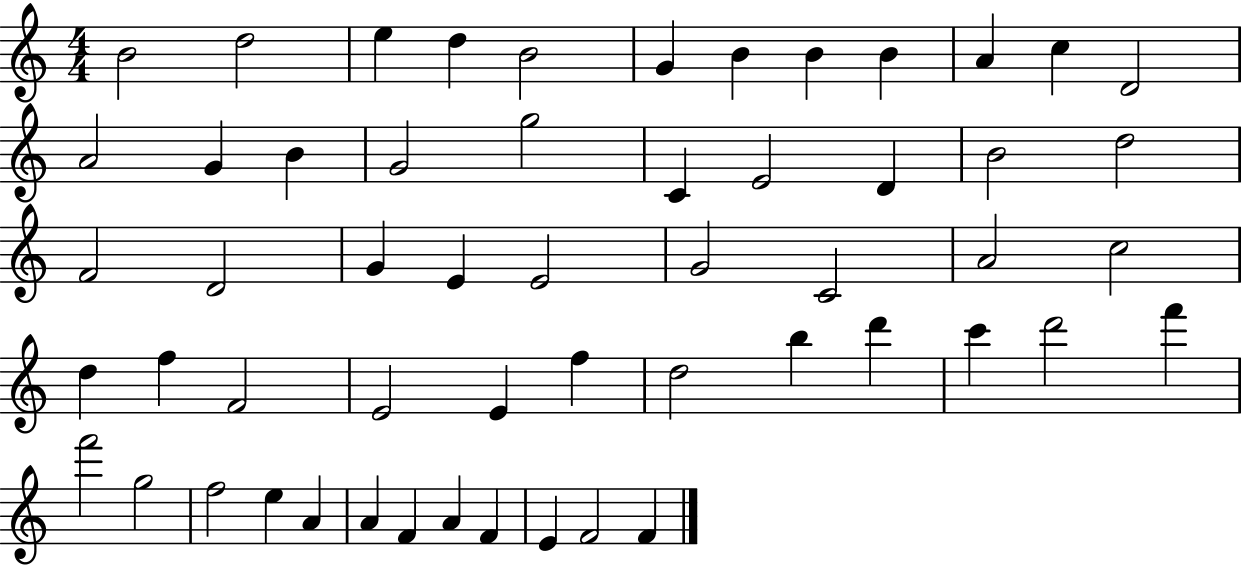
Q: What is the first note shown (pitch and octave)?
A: B4